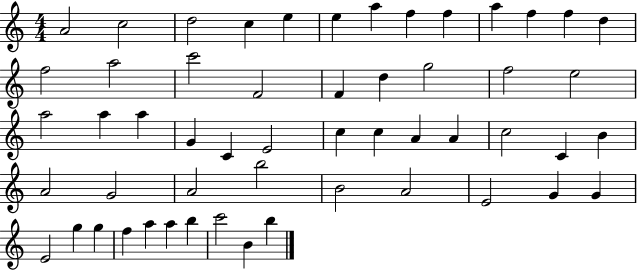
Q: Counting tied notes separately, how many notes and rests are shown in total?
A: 54